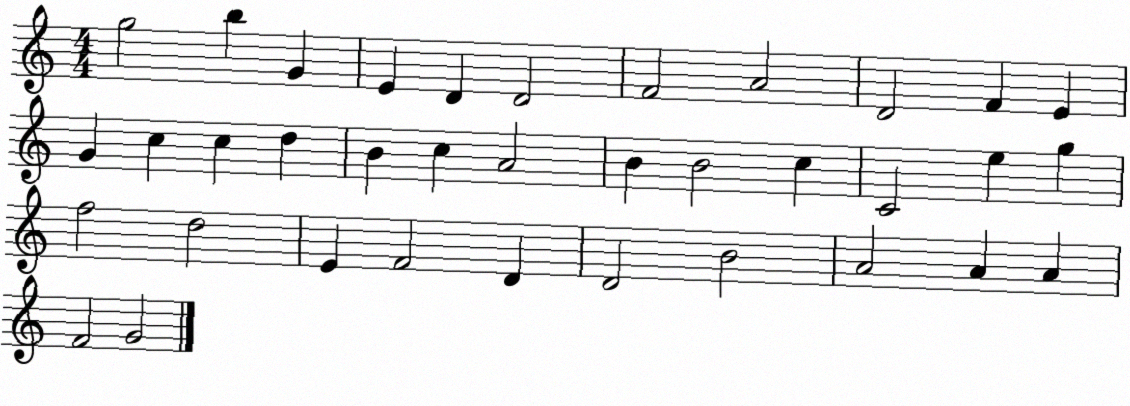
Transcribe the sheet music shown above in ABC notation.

X:1
T:
M:4/4
L:1/8
K:C
g4 b2 G2 | E2 D2 D4 | F4 A4 | D4 F2 E2 |
G2 c2 c2 d2 | B2 c2 A4 | B2 B4 c2 | C4 e2 g2 |
f4 d4 | E2 F4 D2 | D4 B4 | A4 A2 A2 |
F4 G4 |]